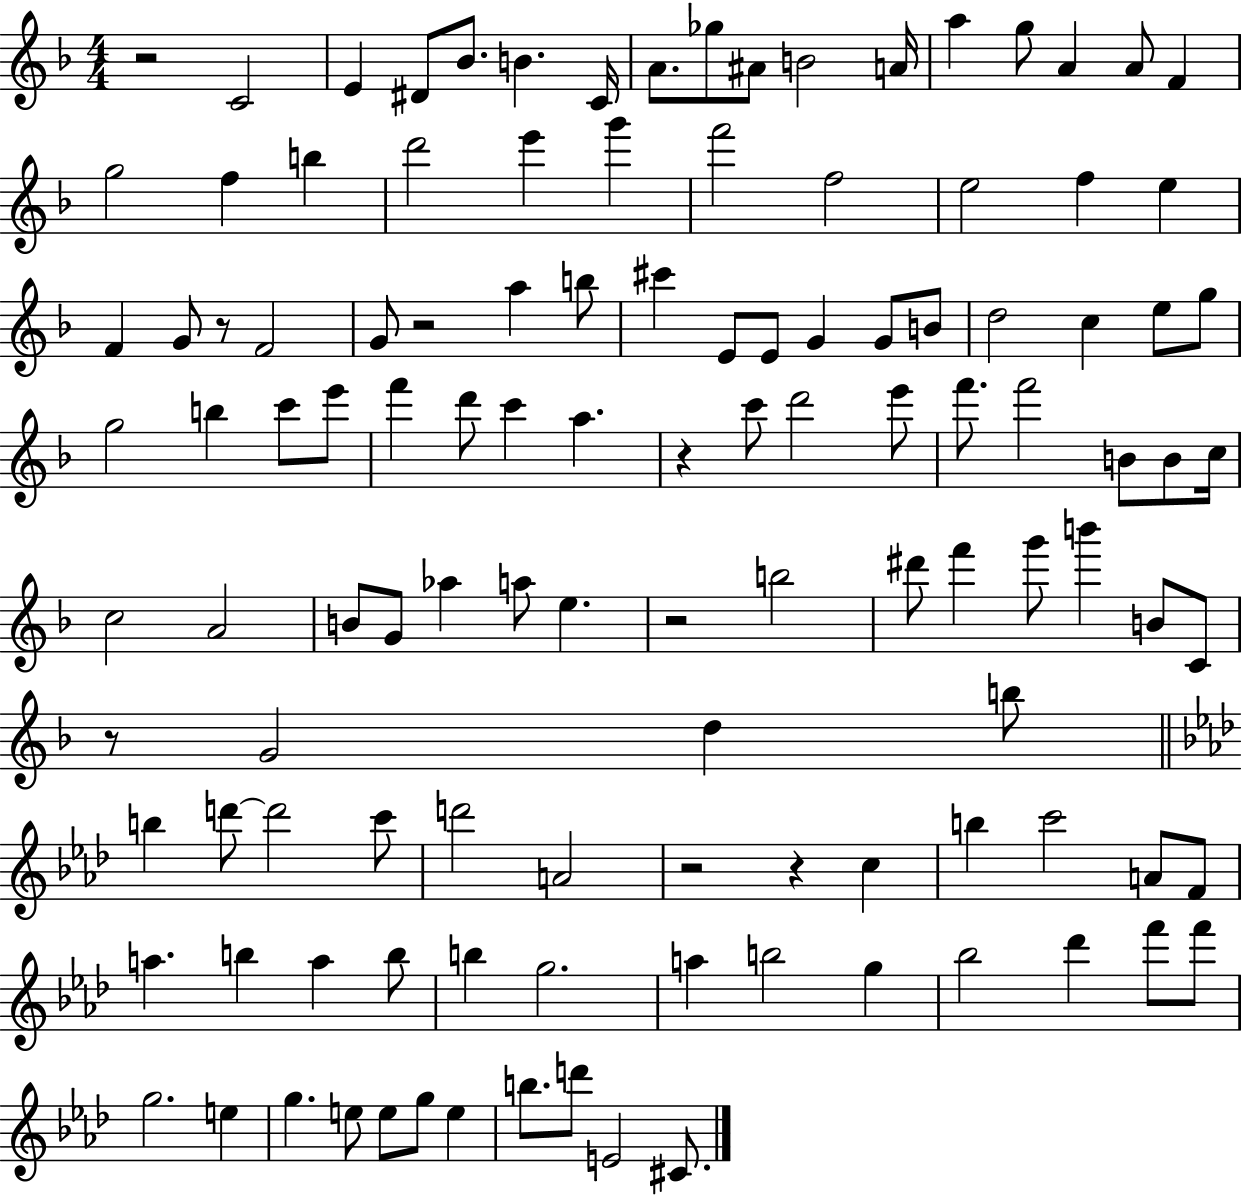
R/h C4/h E4/q D#4/e Bb4/e. B4/q. C4/s A4/e. Gb5/e A#4/e B4/h A4/s A5/q G5/e A4/q A4/e F4/q G5/h F5/q B5/q D6/h E6/q G6/q F6/h F5/h E5/h F5/q E5/q F4/q G4/e R/e F4/h G4/e R/h A5/q B5/e C#6/q E4/e E4/e G4/q G4/e B4/e D5/h C5/q E5/e G5/e G5/h B5/q C6/e E6/e F6/q D6/e C6/q A5/q. R/q C6/e D6/h E6/e F6/e. F6/h B4/e B4/e C5/s C5/h A4/h B4/e G4/e Ab5/q A5/e E5/q. R/h B5/h D#6/e F6/q G6/e B6/q B4/e C4/e R/e G4/h D5/q B5/e B5/q D6/e D6/h C6/e D6/h A4/h R/h R/q C5/q B5/q C6/h A4/e F4/e A5/q. B5/q A5/q B5/e B5/q G5/h. A5/q B5/h G5/q Bb5/h Db6/q F6/e F6/e G5/h. E5/q G5/q. E5/e E5/e G5/e E5/q B5/e. D6/e E4/h C#4/e.